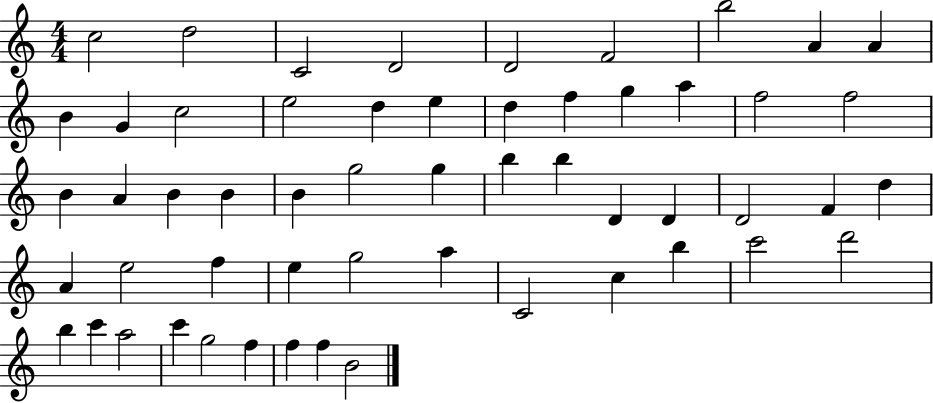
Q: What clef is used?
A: treble